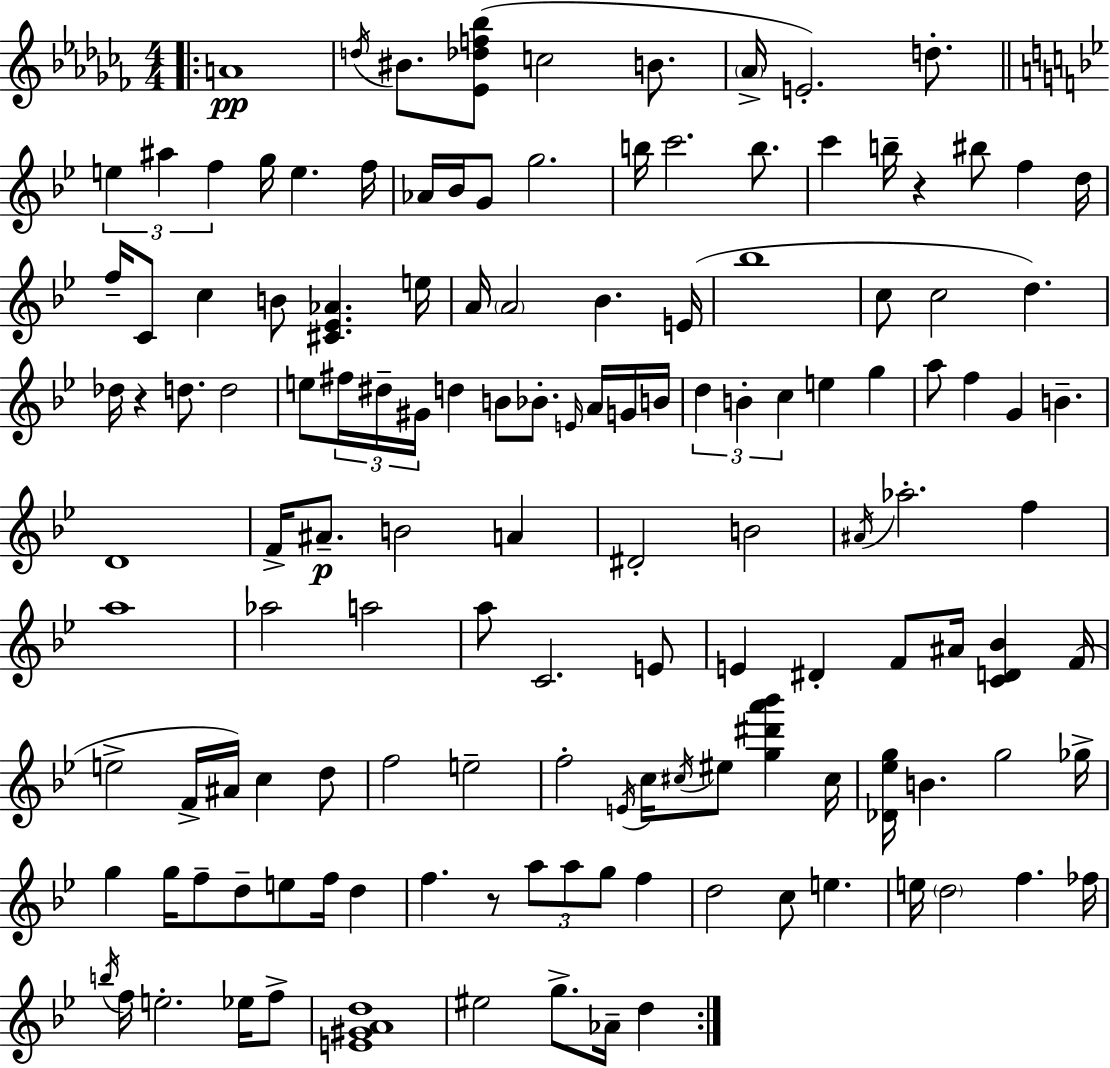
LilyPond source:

{
  \clef treble
  \numericTimeSignature
  \time 4/4
  \key aes \minor
  \repeat volta 2 { \bar ".|:" a'1\pp | \acciaccatura { d''16 } bis'8. <ees' des'' f'' bes''>8( c''2 b'8. | \parenthesize aes'16-> e'2.-.) d''8.-. | \bar "||" \break \key bes \major \tuplet 3/2 { e''4 ais''4 f''4 } g''16 e''4. f''16 | aes'16 bes'16 g'8 g''2. | b''16 c'''2. b''8. | c'''4 b''16-- r4 bis''8 f''4 d''16 | \break f''16-- c'8 c''4 b'8 <cis' ees' aes'>4. e''16 | a'16 \parenthesize a'2 bes'4. e'16( | bes''1 | c''8 c''2 d''4.) | \break des''16 r4 d''8. d''2 | e''8 \tuplet 3/2 { fis''16 dis''16-- gis'16 } d''4 b'8 bes'8.-. \grace { e'16 } a'16 g'16 b'16 | \tuplet 3/2 { d''4 b'4-. c''4 } e''4 g''4 | a''8 f''4 g'4 b'4.-- | \break d'1 | f'16-> ais'8.--\p b'2 a'4 | dis'2-. b'2 | \acciaccatura { ais'16 } aes''2.-. f''4 | \break a''1 | aes''2 a''2 | a''8 c'2. e'8 | e'4 dis'4-. f'8 ais'16 <c' d' bes'>4 f'16( | \break e''2-> f'16-> ais'16) c''4 d''8 | f''2 e''2-- | f''2-. \acciaccatura { e'16 } c''16 \acciaccatura { cis''16 } eis''8 <g'' dis''' a''' bes'''>4 cis''16 | <des' ees'' g''>16 b'4. g''2 ges''16-> | \break g''4 g''16 f''8-- d''8-- e''8 f''16 d''4 | f''4. r8 \tuplet 3/2 { a''8 a''8 g''8 } f''4 | d''2 c''8 e''4. | e''16 \parenthesize d''2 f''4. fes''16 | \break \acciaccatura { b''16 } f''16 e''2.-. ees''16 f''8-> | <e' gis' a' d''>1 | eis''2 g''8.-> aes'16-- d''4 | }
}